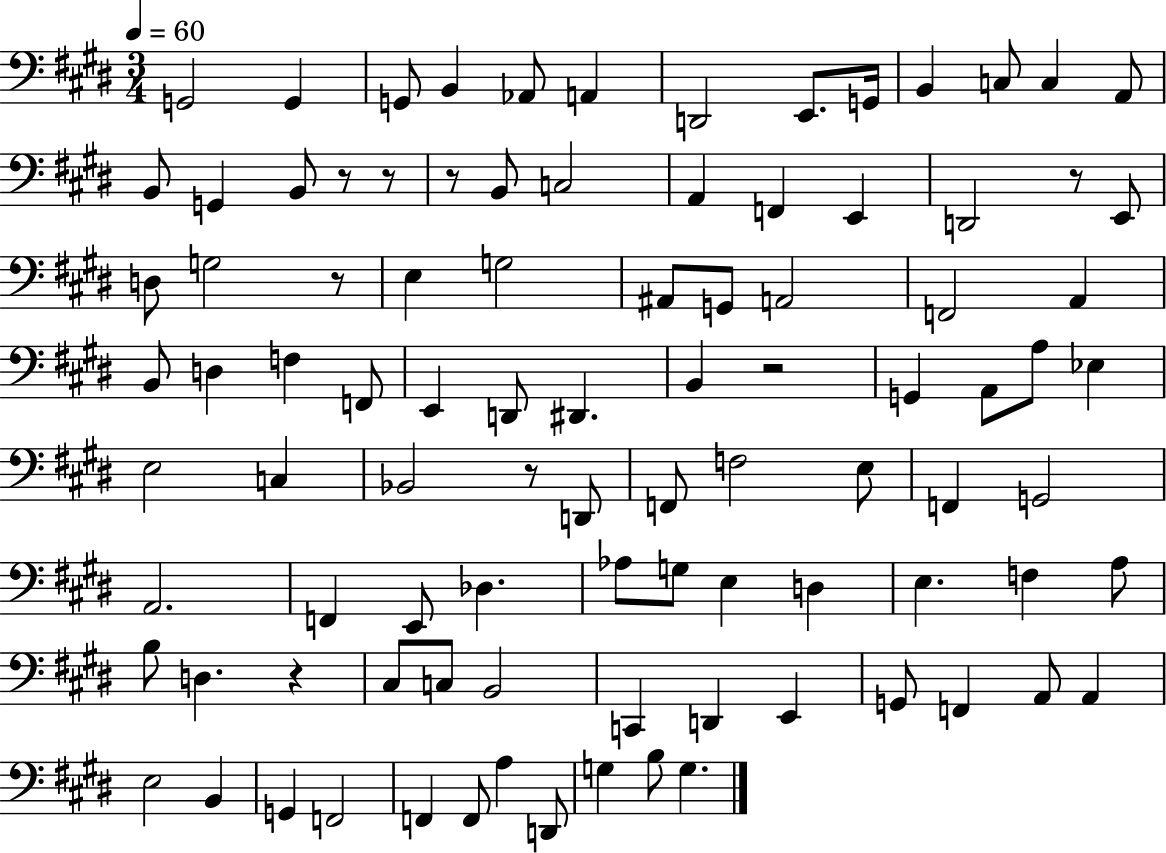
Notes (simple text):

G2/h G2/q G2/e B2/q Ab2/e A2/q D2/h E2/e. G2/s B2/q C3/e C3/q A2/e B2/e G2/q B2/e R/e R/e R/e B2/e C3/h A2/q F2/q E2/q D2/h R/e E2/e D3/e G3/h R/e E3/q G3/h A#2/e G2/e A2/h F2/h A2/q B2/e D3/q F3/q F2/e E2/q D2/e D#2/q. B2/q R/h G2/q A2/e A3/e Eb3/q E3/h C3/q Bb2/h R/e D2/e F2/e F3/h E3/e F2/q G2/h A2/h. F2/q E2/e Db3/q. Ab3/e G3/e E3/q D3/q E3/q. F3/q A3/e B3/e D3/q. R/q C#3/e C3/e B2/h C2/q D2/q E2/q G2/e F2/q A2/e A2/q E3/h B2/q G2/q F2/h F2/q F2/e A3/q D2/e G3/q B3/e G3/q.